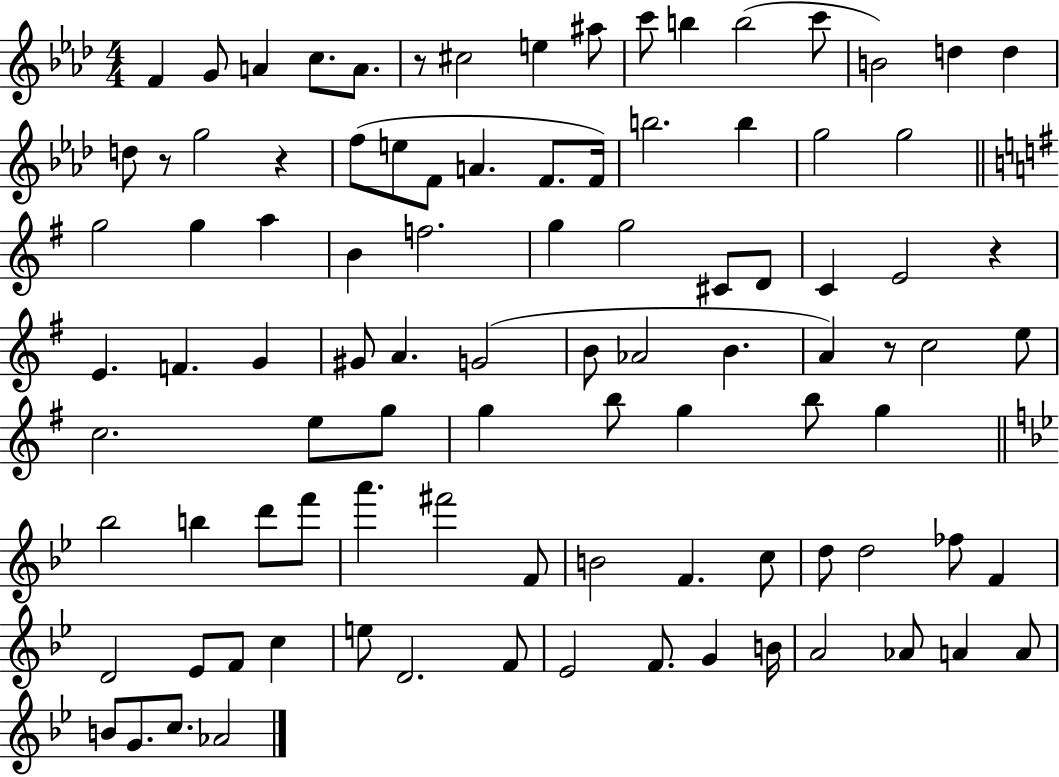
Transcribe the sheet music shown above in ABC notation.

X:1
T:
M:4/4
L:1/8
K:Ab
F2 G =A2 c3/2 =A3/2 | z ^c4 =e2 ^a | c' =b2 (=b4 c' | =B4) =d2 =d2 |
=d z g4 z2 | (f =e F =A3 F3/2 F/2) | =b6 =b2 | g4 g4 ||
K:Em
g4 g2 a2 | B2 =f6 | g2 g4 ^C D | C2 E4 z2 |
E3 =F3 G2 | ^G A3 (=G4 | B _A4 B3 | A2) z c4 e |
c6 e g | g2 b g2 b g2 ||
K:Bb
b4 =b2 d' f' | a'3 ^f'4 =F | =B4 F3 c | d d4 _f =F2 |
D4 E F c2 | =e D6 F | E4 F3/2 G2 =B/2 | A4 _A =A2 =A |
=B G3/2 c3/2 _A4 |]